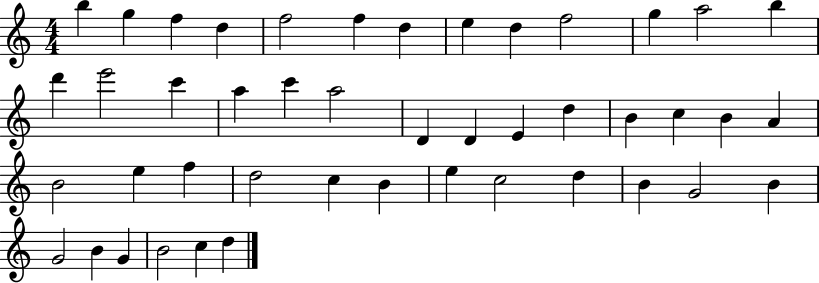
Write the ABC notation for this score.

X:1
T:
M:4/4
L:1/8
K:C
b2 g2 f2 d2 | f4 f2 d2 | e2 d2 f4 | g2 a4 b2 |
d'2 e'4 c'2 | a2 c'2 a4 | D2 D2 E2 d2 | B2 c2 B2 A2 |
B4 e2 f2 | d4 c2 B2 | e2 c4 d2 | B2 G4 B2 |
G4 B2 G2 | B4 c2 d2 |]